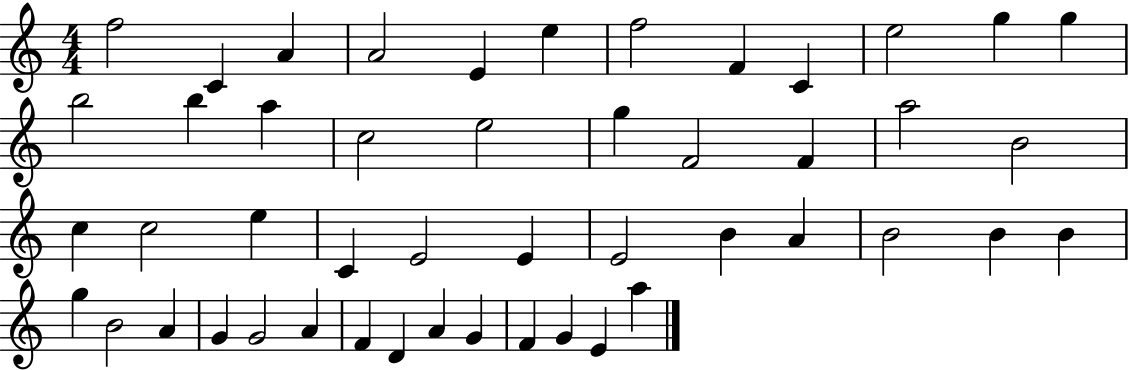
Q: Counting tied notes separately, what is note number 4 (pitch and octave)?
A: A4